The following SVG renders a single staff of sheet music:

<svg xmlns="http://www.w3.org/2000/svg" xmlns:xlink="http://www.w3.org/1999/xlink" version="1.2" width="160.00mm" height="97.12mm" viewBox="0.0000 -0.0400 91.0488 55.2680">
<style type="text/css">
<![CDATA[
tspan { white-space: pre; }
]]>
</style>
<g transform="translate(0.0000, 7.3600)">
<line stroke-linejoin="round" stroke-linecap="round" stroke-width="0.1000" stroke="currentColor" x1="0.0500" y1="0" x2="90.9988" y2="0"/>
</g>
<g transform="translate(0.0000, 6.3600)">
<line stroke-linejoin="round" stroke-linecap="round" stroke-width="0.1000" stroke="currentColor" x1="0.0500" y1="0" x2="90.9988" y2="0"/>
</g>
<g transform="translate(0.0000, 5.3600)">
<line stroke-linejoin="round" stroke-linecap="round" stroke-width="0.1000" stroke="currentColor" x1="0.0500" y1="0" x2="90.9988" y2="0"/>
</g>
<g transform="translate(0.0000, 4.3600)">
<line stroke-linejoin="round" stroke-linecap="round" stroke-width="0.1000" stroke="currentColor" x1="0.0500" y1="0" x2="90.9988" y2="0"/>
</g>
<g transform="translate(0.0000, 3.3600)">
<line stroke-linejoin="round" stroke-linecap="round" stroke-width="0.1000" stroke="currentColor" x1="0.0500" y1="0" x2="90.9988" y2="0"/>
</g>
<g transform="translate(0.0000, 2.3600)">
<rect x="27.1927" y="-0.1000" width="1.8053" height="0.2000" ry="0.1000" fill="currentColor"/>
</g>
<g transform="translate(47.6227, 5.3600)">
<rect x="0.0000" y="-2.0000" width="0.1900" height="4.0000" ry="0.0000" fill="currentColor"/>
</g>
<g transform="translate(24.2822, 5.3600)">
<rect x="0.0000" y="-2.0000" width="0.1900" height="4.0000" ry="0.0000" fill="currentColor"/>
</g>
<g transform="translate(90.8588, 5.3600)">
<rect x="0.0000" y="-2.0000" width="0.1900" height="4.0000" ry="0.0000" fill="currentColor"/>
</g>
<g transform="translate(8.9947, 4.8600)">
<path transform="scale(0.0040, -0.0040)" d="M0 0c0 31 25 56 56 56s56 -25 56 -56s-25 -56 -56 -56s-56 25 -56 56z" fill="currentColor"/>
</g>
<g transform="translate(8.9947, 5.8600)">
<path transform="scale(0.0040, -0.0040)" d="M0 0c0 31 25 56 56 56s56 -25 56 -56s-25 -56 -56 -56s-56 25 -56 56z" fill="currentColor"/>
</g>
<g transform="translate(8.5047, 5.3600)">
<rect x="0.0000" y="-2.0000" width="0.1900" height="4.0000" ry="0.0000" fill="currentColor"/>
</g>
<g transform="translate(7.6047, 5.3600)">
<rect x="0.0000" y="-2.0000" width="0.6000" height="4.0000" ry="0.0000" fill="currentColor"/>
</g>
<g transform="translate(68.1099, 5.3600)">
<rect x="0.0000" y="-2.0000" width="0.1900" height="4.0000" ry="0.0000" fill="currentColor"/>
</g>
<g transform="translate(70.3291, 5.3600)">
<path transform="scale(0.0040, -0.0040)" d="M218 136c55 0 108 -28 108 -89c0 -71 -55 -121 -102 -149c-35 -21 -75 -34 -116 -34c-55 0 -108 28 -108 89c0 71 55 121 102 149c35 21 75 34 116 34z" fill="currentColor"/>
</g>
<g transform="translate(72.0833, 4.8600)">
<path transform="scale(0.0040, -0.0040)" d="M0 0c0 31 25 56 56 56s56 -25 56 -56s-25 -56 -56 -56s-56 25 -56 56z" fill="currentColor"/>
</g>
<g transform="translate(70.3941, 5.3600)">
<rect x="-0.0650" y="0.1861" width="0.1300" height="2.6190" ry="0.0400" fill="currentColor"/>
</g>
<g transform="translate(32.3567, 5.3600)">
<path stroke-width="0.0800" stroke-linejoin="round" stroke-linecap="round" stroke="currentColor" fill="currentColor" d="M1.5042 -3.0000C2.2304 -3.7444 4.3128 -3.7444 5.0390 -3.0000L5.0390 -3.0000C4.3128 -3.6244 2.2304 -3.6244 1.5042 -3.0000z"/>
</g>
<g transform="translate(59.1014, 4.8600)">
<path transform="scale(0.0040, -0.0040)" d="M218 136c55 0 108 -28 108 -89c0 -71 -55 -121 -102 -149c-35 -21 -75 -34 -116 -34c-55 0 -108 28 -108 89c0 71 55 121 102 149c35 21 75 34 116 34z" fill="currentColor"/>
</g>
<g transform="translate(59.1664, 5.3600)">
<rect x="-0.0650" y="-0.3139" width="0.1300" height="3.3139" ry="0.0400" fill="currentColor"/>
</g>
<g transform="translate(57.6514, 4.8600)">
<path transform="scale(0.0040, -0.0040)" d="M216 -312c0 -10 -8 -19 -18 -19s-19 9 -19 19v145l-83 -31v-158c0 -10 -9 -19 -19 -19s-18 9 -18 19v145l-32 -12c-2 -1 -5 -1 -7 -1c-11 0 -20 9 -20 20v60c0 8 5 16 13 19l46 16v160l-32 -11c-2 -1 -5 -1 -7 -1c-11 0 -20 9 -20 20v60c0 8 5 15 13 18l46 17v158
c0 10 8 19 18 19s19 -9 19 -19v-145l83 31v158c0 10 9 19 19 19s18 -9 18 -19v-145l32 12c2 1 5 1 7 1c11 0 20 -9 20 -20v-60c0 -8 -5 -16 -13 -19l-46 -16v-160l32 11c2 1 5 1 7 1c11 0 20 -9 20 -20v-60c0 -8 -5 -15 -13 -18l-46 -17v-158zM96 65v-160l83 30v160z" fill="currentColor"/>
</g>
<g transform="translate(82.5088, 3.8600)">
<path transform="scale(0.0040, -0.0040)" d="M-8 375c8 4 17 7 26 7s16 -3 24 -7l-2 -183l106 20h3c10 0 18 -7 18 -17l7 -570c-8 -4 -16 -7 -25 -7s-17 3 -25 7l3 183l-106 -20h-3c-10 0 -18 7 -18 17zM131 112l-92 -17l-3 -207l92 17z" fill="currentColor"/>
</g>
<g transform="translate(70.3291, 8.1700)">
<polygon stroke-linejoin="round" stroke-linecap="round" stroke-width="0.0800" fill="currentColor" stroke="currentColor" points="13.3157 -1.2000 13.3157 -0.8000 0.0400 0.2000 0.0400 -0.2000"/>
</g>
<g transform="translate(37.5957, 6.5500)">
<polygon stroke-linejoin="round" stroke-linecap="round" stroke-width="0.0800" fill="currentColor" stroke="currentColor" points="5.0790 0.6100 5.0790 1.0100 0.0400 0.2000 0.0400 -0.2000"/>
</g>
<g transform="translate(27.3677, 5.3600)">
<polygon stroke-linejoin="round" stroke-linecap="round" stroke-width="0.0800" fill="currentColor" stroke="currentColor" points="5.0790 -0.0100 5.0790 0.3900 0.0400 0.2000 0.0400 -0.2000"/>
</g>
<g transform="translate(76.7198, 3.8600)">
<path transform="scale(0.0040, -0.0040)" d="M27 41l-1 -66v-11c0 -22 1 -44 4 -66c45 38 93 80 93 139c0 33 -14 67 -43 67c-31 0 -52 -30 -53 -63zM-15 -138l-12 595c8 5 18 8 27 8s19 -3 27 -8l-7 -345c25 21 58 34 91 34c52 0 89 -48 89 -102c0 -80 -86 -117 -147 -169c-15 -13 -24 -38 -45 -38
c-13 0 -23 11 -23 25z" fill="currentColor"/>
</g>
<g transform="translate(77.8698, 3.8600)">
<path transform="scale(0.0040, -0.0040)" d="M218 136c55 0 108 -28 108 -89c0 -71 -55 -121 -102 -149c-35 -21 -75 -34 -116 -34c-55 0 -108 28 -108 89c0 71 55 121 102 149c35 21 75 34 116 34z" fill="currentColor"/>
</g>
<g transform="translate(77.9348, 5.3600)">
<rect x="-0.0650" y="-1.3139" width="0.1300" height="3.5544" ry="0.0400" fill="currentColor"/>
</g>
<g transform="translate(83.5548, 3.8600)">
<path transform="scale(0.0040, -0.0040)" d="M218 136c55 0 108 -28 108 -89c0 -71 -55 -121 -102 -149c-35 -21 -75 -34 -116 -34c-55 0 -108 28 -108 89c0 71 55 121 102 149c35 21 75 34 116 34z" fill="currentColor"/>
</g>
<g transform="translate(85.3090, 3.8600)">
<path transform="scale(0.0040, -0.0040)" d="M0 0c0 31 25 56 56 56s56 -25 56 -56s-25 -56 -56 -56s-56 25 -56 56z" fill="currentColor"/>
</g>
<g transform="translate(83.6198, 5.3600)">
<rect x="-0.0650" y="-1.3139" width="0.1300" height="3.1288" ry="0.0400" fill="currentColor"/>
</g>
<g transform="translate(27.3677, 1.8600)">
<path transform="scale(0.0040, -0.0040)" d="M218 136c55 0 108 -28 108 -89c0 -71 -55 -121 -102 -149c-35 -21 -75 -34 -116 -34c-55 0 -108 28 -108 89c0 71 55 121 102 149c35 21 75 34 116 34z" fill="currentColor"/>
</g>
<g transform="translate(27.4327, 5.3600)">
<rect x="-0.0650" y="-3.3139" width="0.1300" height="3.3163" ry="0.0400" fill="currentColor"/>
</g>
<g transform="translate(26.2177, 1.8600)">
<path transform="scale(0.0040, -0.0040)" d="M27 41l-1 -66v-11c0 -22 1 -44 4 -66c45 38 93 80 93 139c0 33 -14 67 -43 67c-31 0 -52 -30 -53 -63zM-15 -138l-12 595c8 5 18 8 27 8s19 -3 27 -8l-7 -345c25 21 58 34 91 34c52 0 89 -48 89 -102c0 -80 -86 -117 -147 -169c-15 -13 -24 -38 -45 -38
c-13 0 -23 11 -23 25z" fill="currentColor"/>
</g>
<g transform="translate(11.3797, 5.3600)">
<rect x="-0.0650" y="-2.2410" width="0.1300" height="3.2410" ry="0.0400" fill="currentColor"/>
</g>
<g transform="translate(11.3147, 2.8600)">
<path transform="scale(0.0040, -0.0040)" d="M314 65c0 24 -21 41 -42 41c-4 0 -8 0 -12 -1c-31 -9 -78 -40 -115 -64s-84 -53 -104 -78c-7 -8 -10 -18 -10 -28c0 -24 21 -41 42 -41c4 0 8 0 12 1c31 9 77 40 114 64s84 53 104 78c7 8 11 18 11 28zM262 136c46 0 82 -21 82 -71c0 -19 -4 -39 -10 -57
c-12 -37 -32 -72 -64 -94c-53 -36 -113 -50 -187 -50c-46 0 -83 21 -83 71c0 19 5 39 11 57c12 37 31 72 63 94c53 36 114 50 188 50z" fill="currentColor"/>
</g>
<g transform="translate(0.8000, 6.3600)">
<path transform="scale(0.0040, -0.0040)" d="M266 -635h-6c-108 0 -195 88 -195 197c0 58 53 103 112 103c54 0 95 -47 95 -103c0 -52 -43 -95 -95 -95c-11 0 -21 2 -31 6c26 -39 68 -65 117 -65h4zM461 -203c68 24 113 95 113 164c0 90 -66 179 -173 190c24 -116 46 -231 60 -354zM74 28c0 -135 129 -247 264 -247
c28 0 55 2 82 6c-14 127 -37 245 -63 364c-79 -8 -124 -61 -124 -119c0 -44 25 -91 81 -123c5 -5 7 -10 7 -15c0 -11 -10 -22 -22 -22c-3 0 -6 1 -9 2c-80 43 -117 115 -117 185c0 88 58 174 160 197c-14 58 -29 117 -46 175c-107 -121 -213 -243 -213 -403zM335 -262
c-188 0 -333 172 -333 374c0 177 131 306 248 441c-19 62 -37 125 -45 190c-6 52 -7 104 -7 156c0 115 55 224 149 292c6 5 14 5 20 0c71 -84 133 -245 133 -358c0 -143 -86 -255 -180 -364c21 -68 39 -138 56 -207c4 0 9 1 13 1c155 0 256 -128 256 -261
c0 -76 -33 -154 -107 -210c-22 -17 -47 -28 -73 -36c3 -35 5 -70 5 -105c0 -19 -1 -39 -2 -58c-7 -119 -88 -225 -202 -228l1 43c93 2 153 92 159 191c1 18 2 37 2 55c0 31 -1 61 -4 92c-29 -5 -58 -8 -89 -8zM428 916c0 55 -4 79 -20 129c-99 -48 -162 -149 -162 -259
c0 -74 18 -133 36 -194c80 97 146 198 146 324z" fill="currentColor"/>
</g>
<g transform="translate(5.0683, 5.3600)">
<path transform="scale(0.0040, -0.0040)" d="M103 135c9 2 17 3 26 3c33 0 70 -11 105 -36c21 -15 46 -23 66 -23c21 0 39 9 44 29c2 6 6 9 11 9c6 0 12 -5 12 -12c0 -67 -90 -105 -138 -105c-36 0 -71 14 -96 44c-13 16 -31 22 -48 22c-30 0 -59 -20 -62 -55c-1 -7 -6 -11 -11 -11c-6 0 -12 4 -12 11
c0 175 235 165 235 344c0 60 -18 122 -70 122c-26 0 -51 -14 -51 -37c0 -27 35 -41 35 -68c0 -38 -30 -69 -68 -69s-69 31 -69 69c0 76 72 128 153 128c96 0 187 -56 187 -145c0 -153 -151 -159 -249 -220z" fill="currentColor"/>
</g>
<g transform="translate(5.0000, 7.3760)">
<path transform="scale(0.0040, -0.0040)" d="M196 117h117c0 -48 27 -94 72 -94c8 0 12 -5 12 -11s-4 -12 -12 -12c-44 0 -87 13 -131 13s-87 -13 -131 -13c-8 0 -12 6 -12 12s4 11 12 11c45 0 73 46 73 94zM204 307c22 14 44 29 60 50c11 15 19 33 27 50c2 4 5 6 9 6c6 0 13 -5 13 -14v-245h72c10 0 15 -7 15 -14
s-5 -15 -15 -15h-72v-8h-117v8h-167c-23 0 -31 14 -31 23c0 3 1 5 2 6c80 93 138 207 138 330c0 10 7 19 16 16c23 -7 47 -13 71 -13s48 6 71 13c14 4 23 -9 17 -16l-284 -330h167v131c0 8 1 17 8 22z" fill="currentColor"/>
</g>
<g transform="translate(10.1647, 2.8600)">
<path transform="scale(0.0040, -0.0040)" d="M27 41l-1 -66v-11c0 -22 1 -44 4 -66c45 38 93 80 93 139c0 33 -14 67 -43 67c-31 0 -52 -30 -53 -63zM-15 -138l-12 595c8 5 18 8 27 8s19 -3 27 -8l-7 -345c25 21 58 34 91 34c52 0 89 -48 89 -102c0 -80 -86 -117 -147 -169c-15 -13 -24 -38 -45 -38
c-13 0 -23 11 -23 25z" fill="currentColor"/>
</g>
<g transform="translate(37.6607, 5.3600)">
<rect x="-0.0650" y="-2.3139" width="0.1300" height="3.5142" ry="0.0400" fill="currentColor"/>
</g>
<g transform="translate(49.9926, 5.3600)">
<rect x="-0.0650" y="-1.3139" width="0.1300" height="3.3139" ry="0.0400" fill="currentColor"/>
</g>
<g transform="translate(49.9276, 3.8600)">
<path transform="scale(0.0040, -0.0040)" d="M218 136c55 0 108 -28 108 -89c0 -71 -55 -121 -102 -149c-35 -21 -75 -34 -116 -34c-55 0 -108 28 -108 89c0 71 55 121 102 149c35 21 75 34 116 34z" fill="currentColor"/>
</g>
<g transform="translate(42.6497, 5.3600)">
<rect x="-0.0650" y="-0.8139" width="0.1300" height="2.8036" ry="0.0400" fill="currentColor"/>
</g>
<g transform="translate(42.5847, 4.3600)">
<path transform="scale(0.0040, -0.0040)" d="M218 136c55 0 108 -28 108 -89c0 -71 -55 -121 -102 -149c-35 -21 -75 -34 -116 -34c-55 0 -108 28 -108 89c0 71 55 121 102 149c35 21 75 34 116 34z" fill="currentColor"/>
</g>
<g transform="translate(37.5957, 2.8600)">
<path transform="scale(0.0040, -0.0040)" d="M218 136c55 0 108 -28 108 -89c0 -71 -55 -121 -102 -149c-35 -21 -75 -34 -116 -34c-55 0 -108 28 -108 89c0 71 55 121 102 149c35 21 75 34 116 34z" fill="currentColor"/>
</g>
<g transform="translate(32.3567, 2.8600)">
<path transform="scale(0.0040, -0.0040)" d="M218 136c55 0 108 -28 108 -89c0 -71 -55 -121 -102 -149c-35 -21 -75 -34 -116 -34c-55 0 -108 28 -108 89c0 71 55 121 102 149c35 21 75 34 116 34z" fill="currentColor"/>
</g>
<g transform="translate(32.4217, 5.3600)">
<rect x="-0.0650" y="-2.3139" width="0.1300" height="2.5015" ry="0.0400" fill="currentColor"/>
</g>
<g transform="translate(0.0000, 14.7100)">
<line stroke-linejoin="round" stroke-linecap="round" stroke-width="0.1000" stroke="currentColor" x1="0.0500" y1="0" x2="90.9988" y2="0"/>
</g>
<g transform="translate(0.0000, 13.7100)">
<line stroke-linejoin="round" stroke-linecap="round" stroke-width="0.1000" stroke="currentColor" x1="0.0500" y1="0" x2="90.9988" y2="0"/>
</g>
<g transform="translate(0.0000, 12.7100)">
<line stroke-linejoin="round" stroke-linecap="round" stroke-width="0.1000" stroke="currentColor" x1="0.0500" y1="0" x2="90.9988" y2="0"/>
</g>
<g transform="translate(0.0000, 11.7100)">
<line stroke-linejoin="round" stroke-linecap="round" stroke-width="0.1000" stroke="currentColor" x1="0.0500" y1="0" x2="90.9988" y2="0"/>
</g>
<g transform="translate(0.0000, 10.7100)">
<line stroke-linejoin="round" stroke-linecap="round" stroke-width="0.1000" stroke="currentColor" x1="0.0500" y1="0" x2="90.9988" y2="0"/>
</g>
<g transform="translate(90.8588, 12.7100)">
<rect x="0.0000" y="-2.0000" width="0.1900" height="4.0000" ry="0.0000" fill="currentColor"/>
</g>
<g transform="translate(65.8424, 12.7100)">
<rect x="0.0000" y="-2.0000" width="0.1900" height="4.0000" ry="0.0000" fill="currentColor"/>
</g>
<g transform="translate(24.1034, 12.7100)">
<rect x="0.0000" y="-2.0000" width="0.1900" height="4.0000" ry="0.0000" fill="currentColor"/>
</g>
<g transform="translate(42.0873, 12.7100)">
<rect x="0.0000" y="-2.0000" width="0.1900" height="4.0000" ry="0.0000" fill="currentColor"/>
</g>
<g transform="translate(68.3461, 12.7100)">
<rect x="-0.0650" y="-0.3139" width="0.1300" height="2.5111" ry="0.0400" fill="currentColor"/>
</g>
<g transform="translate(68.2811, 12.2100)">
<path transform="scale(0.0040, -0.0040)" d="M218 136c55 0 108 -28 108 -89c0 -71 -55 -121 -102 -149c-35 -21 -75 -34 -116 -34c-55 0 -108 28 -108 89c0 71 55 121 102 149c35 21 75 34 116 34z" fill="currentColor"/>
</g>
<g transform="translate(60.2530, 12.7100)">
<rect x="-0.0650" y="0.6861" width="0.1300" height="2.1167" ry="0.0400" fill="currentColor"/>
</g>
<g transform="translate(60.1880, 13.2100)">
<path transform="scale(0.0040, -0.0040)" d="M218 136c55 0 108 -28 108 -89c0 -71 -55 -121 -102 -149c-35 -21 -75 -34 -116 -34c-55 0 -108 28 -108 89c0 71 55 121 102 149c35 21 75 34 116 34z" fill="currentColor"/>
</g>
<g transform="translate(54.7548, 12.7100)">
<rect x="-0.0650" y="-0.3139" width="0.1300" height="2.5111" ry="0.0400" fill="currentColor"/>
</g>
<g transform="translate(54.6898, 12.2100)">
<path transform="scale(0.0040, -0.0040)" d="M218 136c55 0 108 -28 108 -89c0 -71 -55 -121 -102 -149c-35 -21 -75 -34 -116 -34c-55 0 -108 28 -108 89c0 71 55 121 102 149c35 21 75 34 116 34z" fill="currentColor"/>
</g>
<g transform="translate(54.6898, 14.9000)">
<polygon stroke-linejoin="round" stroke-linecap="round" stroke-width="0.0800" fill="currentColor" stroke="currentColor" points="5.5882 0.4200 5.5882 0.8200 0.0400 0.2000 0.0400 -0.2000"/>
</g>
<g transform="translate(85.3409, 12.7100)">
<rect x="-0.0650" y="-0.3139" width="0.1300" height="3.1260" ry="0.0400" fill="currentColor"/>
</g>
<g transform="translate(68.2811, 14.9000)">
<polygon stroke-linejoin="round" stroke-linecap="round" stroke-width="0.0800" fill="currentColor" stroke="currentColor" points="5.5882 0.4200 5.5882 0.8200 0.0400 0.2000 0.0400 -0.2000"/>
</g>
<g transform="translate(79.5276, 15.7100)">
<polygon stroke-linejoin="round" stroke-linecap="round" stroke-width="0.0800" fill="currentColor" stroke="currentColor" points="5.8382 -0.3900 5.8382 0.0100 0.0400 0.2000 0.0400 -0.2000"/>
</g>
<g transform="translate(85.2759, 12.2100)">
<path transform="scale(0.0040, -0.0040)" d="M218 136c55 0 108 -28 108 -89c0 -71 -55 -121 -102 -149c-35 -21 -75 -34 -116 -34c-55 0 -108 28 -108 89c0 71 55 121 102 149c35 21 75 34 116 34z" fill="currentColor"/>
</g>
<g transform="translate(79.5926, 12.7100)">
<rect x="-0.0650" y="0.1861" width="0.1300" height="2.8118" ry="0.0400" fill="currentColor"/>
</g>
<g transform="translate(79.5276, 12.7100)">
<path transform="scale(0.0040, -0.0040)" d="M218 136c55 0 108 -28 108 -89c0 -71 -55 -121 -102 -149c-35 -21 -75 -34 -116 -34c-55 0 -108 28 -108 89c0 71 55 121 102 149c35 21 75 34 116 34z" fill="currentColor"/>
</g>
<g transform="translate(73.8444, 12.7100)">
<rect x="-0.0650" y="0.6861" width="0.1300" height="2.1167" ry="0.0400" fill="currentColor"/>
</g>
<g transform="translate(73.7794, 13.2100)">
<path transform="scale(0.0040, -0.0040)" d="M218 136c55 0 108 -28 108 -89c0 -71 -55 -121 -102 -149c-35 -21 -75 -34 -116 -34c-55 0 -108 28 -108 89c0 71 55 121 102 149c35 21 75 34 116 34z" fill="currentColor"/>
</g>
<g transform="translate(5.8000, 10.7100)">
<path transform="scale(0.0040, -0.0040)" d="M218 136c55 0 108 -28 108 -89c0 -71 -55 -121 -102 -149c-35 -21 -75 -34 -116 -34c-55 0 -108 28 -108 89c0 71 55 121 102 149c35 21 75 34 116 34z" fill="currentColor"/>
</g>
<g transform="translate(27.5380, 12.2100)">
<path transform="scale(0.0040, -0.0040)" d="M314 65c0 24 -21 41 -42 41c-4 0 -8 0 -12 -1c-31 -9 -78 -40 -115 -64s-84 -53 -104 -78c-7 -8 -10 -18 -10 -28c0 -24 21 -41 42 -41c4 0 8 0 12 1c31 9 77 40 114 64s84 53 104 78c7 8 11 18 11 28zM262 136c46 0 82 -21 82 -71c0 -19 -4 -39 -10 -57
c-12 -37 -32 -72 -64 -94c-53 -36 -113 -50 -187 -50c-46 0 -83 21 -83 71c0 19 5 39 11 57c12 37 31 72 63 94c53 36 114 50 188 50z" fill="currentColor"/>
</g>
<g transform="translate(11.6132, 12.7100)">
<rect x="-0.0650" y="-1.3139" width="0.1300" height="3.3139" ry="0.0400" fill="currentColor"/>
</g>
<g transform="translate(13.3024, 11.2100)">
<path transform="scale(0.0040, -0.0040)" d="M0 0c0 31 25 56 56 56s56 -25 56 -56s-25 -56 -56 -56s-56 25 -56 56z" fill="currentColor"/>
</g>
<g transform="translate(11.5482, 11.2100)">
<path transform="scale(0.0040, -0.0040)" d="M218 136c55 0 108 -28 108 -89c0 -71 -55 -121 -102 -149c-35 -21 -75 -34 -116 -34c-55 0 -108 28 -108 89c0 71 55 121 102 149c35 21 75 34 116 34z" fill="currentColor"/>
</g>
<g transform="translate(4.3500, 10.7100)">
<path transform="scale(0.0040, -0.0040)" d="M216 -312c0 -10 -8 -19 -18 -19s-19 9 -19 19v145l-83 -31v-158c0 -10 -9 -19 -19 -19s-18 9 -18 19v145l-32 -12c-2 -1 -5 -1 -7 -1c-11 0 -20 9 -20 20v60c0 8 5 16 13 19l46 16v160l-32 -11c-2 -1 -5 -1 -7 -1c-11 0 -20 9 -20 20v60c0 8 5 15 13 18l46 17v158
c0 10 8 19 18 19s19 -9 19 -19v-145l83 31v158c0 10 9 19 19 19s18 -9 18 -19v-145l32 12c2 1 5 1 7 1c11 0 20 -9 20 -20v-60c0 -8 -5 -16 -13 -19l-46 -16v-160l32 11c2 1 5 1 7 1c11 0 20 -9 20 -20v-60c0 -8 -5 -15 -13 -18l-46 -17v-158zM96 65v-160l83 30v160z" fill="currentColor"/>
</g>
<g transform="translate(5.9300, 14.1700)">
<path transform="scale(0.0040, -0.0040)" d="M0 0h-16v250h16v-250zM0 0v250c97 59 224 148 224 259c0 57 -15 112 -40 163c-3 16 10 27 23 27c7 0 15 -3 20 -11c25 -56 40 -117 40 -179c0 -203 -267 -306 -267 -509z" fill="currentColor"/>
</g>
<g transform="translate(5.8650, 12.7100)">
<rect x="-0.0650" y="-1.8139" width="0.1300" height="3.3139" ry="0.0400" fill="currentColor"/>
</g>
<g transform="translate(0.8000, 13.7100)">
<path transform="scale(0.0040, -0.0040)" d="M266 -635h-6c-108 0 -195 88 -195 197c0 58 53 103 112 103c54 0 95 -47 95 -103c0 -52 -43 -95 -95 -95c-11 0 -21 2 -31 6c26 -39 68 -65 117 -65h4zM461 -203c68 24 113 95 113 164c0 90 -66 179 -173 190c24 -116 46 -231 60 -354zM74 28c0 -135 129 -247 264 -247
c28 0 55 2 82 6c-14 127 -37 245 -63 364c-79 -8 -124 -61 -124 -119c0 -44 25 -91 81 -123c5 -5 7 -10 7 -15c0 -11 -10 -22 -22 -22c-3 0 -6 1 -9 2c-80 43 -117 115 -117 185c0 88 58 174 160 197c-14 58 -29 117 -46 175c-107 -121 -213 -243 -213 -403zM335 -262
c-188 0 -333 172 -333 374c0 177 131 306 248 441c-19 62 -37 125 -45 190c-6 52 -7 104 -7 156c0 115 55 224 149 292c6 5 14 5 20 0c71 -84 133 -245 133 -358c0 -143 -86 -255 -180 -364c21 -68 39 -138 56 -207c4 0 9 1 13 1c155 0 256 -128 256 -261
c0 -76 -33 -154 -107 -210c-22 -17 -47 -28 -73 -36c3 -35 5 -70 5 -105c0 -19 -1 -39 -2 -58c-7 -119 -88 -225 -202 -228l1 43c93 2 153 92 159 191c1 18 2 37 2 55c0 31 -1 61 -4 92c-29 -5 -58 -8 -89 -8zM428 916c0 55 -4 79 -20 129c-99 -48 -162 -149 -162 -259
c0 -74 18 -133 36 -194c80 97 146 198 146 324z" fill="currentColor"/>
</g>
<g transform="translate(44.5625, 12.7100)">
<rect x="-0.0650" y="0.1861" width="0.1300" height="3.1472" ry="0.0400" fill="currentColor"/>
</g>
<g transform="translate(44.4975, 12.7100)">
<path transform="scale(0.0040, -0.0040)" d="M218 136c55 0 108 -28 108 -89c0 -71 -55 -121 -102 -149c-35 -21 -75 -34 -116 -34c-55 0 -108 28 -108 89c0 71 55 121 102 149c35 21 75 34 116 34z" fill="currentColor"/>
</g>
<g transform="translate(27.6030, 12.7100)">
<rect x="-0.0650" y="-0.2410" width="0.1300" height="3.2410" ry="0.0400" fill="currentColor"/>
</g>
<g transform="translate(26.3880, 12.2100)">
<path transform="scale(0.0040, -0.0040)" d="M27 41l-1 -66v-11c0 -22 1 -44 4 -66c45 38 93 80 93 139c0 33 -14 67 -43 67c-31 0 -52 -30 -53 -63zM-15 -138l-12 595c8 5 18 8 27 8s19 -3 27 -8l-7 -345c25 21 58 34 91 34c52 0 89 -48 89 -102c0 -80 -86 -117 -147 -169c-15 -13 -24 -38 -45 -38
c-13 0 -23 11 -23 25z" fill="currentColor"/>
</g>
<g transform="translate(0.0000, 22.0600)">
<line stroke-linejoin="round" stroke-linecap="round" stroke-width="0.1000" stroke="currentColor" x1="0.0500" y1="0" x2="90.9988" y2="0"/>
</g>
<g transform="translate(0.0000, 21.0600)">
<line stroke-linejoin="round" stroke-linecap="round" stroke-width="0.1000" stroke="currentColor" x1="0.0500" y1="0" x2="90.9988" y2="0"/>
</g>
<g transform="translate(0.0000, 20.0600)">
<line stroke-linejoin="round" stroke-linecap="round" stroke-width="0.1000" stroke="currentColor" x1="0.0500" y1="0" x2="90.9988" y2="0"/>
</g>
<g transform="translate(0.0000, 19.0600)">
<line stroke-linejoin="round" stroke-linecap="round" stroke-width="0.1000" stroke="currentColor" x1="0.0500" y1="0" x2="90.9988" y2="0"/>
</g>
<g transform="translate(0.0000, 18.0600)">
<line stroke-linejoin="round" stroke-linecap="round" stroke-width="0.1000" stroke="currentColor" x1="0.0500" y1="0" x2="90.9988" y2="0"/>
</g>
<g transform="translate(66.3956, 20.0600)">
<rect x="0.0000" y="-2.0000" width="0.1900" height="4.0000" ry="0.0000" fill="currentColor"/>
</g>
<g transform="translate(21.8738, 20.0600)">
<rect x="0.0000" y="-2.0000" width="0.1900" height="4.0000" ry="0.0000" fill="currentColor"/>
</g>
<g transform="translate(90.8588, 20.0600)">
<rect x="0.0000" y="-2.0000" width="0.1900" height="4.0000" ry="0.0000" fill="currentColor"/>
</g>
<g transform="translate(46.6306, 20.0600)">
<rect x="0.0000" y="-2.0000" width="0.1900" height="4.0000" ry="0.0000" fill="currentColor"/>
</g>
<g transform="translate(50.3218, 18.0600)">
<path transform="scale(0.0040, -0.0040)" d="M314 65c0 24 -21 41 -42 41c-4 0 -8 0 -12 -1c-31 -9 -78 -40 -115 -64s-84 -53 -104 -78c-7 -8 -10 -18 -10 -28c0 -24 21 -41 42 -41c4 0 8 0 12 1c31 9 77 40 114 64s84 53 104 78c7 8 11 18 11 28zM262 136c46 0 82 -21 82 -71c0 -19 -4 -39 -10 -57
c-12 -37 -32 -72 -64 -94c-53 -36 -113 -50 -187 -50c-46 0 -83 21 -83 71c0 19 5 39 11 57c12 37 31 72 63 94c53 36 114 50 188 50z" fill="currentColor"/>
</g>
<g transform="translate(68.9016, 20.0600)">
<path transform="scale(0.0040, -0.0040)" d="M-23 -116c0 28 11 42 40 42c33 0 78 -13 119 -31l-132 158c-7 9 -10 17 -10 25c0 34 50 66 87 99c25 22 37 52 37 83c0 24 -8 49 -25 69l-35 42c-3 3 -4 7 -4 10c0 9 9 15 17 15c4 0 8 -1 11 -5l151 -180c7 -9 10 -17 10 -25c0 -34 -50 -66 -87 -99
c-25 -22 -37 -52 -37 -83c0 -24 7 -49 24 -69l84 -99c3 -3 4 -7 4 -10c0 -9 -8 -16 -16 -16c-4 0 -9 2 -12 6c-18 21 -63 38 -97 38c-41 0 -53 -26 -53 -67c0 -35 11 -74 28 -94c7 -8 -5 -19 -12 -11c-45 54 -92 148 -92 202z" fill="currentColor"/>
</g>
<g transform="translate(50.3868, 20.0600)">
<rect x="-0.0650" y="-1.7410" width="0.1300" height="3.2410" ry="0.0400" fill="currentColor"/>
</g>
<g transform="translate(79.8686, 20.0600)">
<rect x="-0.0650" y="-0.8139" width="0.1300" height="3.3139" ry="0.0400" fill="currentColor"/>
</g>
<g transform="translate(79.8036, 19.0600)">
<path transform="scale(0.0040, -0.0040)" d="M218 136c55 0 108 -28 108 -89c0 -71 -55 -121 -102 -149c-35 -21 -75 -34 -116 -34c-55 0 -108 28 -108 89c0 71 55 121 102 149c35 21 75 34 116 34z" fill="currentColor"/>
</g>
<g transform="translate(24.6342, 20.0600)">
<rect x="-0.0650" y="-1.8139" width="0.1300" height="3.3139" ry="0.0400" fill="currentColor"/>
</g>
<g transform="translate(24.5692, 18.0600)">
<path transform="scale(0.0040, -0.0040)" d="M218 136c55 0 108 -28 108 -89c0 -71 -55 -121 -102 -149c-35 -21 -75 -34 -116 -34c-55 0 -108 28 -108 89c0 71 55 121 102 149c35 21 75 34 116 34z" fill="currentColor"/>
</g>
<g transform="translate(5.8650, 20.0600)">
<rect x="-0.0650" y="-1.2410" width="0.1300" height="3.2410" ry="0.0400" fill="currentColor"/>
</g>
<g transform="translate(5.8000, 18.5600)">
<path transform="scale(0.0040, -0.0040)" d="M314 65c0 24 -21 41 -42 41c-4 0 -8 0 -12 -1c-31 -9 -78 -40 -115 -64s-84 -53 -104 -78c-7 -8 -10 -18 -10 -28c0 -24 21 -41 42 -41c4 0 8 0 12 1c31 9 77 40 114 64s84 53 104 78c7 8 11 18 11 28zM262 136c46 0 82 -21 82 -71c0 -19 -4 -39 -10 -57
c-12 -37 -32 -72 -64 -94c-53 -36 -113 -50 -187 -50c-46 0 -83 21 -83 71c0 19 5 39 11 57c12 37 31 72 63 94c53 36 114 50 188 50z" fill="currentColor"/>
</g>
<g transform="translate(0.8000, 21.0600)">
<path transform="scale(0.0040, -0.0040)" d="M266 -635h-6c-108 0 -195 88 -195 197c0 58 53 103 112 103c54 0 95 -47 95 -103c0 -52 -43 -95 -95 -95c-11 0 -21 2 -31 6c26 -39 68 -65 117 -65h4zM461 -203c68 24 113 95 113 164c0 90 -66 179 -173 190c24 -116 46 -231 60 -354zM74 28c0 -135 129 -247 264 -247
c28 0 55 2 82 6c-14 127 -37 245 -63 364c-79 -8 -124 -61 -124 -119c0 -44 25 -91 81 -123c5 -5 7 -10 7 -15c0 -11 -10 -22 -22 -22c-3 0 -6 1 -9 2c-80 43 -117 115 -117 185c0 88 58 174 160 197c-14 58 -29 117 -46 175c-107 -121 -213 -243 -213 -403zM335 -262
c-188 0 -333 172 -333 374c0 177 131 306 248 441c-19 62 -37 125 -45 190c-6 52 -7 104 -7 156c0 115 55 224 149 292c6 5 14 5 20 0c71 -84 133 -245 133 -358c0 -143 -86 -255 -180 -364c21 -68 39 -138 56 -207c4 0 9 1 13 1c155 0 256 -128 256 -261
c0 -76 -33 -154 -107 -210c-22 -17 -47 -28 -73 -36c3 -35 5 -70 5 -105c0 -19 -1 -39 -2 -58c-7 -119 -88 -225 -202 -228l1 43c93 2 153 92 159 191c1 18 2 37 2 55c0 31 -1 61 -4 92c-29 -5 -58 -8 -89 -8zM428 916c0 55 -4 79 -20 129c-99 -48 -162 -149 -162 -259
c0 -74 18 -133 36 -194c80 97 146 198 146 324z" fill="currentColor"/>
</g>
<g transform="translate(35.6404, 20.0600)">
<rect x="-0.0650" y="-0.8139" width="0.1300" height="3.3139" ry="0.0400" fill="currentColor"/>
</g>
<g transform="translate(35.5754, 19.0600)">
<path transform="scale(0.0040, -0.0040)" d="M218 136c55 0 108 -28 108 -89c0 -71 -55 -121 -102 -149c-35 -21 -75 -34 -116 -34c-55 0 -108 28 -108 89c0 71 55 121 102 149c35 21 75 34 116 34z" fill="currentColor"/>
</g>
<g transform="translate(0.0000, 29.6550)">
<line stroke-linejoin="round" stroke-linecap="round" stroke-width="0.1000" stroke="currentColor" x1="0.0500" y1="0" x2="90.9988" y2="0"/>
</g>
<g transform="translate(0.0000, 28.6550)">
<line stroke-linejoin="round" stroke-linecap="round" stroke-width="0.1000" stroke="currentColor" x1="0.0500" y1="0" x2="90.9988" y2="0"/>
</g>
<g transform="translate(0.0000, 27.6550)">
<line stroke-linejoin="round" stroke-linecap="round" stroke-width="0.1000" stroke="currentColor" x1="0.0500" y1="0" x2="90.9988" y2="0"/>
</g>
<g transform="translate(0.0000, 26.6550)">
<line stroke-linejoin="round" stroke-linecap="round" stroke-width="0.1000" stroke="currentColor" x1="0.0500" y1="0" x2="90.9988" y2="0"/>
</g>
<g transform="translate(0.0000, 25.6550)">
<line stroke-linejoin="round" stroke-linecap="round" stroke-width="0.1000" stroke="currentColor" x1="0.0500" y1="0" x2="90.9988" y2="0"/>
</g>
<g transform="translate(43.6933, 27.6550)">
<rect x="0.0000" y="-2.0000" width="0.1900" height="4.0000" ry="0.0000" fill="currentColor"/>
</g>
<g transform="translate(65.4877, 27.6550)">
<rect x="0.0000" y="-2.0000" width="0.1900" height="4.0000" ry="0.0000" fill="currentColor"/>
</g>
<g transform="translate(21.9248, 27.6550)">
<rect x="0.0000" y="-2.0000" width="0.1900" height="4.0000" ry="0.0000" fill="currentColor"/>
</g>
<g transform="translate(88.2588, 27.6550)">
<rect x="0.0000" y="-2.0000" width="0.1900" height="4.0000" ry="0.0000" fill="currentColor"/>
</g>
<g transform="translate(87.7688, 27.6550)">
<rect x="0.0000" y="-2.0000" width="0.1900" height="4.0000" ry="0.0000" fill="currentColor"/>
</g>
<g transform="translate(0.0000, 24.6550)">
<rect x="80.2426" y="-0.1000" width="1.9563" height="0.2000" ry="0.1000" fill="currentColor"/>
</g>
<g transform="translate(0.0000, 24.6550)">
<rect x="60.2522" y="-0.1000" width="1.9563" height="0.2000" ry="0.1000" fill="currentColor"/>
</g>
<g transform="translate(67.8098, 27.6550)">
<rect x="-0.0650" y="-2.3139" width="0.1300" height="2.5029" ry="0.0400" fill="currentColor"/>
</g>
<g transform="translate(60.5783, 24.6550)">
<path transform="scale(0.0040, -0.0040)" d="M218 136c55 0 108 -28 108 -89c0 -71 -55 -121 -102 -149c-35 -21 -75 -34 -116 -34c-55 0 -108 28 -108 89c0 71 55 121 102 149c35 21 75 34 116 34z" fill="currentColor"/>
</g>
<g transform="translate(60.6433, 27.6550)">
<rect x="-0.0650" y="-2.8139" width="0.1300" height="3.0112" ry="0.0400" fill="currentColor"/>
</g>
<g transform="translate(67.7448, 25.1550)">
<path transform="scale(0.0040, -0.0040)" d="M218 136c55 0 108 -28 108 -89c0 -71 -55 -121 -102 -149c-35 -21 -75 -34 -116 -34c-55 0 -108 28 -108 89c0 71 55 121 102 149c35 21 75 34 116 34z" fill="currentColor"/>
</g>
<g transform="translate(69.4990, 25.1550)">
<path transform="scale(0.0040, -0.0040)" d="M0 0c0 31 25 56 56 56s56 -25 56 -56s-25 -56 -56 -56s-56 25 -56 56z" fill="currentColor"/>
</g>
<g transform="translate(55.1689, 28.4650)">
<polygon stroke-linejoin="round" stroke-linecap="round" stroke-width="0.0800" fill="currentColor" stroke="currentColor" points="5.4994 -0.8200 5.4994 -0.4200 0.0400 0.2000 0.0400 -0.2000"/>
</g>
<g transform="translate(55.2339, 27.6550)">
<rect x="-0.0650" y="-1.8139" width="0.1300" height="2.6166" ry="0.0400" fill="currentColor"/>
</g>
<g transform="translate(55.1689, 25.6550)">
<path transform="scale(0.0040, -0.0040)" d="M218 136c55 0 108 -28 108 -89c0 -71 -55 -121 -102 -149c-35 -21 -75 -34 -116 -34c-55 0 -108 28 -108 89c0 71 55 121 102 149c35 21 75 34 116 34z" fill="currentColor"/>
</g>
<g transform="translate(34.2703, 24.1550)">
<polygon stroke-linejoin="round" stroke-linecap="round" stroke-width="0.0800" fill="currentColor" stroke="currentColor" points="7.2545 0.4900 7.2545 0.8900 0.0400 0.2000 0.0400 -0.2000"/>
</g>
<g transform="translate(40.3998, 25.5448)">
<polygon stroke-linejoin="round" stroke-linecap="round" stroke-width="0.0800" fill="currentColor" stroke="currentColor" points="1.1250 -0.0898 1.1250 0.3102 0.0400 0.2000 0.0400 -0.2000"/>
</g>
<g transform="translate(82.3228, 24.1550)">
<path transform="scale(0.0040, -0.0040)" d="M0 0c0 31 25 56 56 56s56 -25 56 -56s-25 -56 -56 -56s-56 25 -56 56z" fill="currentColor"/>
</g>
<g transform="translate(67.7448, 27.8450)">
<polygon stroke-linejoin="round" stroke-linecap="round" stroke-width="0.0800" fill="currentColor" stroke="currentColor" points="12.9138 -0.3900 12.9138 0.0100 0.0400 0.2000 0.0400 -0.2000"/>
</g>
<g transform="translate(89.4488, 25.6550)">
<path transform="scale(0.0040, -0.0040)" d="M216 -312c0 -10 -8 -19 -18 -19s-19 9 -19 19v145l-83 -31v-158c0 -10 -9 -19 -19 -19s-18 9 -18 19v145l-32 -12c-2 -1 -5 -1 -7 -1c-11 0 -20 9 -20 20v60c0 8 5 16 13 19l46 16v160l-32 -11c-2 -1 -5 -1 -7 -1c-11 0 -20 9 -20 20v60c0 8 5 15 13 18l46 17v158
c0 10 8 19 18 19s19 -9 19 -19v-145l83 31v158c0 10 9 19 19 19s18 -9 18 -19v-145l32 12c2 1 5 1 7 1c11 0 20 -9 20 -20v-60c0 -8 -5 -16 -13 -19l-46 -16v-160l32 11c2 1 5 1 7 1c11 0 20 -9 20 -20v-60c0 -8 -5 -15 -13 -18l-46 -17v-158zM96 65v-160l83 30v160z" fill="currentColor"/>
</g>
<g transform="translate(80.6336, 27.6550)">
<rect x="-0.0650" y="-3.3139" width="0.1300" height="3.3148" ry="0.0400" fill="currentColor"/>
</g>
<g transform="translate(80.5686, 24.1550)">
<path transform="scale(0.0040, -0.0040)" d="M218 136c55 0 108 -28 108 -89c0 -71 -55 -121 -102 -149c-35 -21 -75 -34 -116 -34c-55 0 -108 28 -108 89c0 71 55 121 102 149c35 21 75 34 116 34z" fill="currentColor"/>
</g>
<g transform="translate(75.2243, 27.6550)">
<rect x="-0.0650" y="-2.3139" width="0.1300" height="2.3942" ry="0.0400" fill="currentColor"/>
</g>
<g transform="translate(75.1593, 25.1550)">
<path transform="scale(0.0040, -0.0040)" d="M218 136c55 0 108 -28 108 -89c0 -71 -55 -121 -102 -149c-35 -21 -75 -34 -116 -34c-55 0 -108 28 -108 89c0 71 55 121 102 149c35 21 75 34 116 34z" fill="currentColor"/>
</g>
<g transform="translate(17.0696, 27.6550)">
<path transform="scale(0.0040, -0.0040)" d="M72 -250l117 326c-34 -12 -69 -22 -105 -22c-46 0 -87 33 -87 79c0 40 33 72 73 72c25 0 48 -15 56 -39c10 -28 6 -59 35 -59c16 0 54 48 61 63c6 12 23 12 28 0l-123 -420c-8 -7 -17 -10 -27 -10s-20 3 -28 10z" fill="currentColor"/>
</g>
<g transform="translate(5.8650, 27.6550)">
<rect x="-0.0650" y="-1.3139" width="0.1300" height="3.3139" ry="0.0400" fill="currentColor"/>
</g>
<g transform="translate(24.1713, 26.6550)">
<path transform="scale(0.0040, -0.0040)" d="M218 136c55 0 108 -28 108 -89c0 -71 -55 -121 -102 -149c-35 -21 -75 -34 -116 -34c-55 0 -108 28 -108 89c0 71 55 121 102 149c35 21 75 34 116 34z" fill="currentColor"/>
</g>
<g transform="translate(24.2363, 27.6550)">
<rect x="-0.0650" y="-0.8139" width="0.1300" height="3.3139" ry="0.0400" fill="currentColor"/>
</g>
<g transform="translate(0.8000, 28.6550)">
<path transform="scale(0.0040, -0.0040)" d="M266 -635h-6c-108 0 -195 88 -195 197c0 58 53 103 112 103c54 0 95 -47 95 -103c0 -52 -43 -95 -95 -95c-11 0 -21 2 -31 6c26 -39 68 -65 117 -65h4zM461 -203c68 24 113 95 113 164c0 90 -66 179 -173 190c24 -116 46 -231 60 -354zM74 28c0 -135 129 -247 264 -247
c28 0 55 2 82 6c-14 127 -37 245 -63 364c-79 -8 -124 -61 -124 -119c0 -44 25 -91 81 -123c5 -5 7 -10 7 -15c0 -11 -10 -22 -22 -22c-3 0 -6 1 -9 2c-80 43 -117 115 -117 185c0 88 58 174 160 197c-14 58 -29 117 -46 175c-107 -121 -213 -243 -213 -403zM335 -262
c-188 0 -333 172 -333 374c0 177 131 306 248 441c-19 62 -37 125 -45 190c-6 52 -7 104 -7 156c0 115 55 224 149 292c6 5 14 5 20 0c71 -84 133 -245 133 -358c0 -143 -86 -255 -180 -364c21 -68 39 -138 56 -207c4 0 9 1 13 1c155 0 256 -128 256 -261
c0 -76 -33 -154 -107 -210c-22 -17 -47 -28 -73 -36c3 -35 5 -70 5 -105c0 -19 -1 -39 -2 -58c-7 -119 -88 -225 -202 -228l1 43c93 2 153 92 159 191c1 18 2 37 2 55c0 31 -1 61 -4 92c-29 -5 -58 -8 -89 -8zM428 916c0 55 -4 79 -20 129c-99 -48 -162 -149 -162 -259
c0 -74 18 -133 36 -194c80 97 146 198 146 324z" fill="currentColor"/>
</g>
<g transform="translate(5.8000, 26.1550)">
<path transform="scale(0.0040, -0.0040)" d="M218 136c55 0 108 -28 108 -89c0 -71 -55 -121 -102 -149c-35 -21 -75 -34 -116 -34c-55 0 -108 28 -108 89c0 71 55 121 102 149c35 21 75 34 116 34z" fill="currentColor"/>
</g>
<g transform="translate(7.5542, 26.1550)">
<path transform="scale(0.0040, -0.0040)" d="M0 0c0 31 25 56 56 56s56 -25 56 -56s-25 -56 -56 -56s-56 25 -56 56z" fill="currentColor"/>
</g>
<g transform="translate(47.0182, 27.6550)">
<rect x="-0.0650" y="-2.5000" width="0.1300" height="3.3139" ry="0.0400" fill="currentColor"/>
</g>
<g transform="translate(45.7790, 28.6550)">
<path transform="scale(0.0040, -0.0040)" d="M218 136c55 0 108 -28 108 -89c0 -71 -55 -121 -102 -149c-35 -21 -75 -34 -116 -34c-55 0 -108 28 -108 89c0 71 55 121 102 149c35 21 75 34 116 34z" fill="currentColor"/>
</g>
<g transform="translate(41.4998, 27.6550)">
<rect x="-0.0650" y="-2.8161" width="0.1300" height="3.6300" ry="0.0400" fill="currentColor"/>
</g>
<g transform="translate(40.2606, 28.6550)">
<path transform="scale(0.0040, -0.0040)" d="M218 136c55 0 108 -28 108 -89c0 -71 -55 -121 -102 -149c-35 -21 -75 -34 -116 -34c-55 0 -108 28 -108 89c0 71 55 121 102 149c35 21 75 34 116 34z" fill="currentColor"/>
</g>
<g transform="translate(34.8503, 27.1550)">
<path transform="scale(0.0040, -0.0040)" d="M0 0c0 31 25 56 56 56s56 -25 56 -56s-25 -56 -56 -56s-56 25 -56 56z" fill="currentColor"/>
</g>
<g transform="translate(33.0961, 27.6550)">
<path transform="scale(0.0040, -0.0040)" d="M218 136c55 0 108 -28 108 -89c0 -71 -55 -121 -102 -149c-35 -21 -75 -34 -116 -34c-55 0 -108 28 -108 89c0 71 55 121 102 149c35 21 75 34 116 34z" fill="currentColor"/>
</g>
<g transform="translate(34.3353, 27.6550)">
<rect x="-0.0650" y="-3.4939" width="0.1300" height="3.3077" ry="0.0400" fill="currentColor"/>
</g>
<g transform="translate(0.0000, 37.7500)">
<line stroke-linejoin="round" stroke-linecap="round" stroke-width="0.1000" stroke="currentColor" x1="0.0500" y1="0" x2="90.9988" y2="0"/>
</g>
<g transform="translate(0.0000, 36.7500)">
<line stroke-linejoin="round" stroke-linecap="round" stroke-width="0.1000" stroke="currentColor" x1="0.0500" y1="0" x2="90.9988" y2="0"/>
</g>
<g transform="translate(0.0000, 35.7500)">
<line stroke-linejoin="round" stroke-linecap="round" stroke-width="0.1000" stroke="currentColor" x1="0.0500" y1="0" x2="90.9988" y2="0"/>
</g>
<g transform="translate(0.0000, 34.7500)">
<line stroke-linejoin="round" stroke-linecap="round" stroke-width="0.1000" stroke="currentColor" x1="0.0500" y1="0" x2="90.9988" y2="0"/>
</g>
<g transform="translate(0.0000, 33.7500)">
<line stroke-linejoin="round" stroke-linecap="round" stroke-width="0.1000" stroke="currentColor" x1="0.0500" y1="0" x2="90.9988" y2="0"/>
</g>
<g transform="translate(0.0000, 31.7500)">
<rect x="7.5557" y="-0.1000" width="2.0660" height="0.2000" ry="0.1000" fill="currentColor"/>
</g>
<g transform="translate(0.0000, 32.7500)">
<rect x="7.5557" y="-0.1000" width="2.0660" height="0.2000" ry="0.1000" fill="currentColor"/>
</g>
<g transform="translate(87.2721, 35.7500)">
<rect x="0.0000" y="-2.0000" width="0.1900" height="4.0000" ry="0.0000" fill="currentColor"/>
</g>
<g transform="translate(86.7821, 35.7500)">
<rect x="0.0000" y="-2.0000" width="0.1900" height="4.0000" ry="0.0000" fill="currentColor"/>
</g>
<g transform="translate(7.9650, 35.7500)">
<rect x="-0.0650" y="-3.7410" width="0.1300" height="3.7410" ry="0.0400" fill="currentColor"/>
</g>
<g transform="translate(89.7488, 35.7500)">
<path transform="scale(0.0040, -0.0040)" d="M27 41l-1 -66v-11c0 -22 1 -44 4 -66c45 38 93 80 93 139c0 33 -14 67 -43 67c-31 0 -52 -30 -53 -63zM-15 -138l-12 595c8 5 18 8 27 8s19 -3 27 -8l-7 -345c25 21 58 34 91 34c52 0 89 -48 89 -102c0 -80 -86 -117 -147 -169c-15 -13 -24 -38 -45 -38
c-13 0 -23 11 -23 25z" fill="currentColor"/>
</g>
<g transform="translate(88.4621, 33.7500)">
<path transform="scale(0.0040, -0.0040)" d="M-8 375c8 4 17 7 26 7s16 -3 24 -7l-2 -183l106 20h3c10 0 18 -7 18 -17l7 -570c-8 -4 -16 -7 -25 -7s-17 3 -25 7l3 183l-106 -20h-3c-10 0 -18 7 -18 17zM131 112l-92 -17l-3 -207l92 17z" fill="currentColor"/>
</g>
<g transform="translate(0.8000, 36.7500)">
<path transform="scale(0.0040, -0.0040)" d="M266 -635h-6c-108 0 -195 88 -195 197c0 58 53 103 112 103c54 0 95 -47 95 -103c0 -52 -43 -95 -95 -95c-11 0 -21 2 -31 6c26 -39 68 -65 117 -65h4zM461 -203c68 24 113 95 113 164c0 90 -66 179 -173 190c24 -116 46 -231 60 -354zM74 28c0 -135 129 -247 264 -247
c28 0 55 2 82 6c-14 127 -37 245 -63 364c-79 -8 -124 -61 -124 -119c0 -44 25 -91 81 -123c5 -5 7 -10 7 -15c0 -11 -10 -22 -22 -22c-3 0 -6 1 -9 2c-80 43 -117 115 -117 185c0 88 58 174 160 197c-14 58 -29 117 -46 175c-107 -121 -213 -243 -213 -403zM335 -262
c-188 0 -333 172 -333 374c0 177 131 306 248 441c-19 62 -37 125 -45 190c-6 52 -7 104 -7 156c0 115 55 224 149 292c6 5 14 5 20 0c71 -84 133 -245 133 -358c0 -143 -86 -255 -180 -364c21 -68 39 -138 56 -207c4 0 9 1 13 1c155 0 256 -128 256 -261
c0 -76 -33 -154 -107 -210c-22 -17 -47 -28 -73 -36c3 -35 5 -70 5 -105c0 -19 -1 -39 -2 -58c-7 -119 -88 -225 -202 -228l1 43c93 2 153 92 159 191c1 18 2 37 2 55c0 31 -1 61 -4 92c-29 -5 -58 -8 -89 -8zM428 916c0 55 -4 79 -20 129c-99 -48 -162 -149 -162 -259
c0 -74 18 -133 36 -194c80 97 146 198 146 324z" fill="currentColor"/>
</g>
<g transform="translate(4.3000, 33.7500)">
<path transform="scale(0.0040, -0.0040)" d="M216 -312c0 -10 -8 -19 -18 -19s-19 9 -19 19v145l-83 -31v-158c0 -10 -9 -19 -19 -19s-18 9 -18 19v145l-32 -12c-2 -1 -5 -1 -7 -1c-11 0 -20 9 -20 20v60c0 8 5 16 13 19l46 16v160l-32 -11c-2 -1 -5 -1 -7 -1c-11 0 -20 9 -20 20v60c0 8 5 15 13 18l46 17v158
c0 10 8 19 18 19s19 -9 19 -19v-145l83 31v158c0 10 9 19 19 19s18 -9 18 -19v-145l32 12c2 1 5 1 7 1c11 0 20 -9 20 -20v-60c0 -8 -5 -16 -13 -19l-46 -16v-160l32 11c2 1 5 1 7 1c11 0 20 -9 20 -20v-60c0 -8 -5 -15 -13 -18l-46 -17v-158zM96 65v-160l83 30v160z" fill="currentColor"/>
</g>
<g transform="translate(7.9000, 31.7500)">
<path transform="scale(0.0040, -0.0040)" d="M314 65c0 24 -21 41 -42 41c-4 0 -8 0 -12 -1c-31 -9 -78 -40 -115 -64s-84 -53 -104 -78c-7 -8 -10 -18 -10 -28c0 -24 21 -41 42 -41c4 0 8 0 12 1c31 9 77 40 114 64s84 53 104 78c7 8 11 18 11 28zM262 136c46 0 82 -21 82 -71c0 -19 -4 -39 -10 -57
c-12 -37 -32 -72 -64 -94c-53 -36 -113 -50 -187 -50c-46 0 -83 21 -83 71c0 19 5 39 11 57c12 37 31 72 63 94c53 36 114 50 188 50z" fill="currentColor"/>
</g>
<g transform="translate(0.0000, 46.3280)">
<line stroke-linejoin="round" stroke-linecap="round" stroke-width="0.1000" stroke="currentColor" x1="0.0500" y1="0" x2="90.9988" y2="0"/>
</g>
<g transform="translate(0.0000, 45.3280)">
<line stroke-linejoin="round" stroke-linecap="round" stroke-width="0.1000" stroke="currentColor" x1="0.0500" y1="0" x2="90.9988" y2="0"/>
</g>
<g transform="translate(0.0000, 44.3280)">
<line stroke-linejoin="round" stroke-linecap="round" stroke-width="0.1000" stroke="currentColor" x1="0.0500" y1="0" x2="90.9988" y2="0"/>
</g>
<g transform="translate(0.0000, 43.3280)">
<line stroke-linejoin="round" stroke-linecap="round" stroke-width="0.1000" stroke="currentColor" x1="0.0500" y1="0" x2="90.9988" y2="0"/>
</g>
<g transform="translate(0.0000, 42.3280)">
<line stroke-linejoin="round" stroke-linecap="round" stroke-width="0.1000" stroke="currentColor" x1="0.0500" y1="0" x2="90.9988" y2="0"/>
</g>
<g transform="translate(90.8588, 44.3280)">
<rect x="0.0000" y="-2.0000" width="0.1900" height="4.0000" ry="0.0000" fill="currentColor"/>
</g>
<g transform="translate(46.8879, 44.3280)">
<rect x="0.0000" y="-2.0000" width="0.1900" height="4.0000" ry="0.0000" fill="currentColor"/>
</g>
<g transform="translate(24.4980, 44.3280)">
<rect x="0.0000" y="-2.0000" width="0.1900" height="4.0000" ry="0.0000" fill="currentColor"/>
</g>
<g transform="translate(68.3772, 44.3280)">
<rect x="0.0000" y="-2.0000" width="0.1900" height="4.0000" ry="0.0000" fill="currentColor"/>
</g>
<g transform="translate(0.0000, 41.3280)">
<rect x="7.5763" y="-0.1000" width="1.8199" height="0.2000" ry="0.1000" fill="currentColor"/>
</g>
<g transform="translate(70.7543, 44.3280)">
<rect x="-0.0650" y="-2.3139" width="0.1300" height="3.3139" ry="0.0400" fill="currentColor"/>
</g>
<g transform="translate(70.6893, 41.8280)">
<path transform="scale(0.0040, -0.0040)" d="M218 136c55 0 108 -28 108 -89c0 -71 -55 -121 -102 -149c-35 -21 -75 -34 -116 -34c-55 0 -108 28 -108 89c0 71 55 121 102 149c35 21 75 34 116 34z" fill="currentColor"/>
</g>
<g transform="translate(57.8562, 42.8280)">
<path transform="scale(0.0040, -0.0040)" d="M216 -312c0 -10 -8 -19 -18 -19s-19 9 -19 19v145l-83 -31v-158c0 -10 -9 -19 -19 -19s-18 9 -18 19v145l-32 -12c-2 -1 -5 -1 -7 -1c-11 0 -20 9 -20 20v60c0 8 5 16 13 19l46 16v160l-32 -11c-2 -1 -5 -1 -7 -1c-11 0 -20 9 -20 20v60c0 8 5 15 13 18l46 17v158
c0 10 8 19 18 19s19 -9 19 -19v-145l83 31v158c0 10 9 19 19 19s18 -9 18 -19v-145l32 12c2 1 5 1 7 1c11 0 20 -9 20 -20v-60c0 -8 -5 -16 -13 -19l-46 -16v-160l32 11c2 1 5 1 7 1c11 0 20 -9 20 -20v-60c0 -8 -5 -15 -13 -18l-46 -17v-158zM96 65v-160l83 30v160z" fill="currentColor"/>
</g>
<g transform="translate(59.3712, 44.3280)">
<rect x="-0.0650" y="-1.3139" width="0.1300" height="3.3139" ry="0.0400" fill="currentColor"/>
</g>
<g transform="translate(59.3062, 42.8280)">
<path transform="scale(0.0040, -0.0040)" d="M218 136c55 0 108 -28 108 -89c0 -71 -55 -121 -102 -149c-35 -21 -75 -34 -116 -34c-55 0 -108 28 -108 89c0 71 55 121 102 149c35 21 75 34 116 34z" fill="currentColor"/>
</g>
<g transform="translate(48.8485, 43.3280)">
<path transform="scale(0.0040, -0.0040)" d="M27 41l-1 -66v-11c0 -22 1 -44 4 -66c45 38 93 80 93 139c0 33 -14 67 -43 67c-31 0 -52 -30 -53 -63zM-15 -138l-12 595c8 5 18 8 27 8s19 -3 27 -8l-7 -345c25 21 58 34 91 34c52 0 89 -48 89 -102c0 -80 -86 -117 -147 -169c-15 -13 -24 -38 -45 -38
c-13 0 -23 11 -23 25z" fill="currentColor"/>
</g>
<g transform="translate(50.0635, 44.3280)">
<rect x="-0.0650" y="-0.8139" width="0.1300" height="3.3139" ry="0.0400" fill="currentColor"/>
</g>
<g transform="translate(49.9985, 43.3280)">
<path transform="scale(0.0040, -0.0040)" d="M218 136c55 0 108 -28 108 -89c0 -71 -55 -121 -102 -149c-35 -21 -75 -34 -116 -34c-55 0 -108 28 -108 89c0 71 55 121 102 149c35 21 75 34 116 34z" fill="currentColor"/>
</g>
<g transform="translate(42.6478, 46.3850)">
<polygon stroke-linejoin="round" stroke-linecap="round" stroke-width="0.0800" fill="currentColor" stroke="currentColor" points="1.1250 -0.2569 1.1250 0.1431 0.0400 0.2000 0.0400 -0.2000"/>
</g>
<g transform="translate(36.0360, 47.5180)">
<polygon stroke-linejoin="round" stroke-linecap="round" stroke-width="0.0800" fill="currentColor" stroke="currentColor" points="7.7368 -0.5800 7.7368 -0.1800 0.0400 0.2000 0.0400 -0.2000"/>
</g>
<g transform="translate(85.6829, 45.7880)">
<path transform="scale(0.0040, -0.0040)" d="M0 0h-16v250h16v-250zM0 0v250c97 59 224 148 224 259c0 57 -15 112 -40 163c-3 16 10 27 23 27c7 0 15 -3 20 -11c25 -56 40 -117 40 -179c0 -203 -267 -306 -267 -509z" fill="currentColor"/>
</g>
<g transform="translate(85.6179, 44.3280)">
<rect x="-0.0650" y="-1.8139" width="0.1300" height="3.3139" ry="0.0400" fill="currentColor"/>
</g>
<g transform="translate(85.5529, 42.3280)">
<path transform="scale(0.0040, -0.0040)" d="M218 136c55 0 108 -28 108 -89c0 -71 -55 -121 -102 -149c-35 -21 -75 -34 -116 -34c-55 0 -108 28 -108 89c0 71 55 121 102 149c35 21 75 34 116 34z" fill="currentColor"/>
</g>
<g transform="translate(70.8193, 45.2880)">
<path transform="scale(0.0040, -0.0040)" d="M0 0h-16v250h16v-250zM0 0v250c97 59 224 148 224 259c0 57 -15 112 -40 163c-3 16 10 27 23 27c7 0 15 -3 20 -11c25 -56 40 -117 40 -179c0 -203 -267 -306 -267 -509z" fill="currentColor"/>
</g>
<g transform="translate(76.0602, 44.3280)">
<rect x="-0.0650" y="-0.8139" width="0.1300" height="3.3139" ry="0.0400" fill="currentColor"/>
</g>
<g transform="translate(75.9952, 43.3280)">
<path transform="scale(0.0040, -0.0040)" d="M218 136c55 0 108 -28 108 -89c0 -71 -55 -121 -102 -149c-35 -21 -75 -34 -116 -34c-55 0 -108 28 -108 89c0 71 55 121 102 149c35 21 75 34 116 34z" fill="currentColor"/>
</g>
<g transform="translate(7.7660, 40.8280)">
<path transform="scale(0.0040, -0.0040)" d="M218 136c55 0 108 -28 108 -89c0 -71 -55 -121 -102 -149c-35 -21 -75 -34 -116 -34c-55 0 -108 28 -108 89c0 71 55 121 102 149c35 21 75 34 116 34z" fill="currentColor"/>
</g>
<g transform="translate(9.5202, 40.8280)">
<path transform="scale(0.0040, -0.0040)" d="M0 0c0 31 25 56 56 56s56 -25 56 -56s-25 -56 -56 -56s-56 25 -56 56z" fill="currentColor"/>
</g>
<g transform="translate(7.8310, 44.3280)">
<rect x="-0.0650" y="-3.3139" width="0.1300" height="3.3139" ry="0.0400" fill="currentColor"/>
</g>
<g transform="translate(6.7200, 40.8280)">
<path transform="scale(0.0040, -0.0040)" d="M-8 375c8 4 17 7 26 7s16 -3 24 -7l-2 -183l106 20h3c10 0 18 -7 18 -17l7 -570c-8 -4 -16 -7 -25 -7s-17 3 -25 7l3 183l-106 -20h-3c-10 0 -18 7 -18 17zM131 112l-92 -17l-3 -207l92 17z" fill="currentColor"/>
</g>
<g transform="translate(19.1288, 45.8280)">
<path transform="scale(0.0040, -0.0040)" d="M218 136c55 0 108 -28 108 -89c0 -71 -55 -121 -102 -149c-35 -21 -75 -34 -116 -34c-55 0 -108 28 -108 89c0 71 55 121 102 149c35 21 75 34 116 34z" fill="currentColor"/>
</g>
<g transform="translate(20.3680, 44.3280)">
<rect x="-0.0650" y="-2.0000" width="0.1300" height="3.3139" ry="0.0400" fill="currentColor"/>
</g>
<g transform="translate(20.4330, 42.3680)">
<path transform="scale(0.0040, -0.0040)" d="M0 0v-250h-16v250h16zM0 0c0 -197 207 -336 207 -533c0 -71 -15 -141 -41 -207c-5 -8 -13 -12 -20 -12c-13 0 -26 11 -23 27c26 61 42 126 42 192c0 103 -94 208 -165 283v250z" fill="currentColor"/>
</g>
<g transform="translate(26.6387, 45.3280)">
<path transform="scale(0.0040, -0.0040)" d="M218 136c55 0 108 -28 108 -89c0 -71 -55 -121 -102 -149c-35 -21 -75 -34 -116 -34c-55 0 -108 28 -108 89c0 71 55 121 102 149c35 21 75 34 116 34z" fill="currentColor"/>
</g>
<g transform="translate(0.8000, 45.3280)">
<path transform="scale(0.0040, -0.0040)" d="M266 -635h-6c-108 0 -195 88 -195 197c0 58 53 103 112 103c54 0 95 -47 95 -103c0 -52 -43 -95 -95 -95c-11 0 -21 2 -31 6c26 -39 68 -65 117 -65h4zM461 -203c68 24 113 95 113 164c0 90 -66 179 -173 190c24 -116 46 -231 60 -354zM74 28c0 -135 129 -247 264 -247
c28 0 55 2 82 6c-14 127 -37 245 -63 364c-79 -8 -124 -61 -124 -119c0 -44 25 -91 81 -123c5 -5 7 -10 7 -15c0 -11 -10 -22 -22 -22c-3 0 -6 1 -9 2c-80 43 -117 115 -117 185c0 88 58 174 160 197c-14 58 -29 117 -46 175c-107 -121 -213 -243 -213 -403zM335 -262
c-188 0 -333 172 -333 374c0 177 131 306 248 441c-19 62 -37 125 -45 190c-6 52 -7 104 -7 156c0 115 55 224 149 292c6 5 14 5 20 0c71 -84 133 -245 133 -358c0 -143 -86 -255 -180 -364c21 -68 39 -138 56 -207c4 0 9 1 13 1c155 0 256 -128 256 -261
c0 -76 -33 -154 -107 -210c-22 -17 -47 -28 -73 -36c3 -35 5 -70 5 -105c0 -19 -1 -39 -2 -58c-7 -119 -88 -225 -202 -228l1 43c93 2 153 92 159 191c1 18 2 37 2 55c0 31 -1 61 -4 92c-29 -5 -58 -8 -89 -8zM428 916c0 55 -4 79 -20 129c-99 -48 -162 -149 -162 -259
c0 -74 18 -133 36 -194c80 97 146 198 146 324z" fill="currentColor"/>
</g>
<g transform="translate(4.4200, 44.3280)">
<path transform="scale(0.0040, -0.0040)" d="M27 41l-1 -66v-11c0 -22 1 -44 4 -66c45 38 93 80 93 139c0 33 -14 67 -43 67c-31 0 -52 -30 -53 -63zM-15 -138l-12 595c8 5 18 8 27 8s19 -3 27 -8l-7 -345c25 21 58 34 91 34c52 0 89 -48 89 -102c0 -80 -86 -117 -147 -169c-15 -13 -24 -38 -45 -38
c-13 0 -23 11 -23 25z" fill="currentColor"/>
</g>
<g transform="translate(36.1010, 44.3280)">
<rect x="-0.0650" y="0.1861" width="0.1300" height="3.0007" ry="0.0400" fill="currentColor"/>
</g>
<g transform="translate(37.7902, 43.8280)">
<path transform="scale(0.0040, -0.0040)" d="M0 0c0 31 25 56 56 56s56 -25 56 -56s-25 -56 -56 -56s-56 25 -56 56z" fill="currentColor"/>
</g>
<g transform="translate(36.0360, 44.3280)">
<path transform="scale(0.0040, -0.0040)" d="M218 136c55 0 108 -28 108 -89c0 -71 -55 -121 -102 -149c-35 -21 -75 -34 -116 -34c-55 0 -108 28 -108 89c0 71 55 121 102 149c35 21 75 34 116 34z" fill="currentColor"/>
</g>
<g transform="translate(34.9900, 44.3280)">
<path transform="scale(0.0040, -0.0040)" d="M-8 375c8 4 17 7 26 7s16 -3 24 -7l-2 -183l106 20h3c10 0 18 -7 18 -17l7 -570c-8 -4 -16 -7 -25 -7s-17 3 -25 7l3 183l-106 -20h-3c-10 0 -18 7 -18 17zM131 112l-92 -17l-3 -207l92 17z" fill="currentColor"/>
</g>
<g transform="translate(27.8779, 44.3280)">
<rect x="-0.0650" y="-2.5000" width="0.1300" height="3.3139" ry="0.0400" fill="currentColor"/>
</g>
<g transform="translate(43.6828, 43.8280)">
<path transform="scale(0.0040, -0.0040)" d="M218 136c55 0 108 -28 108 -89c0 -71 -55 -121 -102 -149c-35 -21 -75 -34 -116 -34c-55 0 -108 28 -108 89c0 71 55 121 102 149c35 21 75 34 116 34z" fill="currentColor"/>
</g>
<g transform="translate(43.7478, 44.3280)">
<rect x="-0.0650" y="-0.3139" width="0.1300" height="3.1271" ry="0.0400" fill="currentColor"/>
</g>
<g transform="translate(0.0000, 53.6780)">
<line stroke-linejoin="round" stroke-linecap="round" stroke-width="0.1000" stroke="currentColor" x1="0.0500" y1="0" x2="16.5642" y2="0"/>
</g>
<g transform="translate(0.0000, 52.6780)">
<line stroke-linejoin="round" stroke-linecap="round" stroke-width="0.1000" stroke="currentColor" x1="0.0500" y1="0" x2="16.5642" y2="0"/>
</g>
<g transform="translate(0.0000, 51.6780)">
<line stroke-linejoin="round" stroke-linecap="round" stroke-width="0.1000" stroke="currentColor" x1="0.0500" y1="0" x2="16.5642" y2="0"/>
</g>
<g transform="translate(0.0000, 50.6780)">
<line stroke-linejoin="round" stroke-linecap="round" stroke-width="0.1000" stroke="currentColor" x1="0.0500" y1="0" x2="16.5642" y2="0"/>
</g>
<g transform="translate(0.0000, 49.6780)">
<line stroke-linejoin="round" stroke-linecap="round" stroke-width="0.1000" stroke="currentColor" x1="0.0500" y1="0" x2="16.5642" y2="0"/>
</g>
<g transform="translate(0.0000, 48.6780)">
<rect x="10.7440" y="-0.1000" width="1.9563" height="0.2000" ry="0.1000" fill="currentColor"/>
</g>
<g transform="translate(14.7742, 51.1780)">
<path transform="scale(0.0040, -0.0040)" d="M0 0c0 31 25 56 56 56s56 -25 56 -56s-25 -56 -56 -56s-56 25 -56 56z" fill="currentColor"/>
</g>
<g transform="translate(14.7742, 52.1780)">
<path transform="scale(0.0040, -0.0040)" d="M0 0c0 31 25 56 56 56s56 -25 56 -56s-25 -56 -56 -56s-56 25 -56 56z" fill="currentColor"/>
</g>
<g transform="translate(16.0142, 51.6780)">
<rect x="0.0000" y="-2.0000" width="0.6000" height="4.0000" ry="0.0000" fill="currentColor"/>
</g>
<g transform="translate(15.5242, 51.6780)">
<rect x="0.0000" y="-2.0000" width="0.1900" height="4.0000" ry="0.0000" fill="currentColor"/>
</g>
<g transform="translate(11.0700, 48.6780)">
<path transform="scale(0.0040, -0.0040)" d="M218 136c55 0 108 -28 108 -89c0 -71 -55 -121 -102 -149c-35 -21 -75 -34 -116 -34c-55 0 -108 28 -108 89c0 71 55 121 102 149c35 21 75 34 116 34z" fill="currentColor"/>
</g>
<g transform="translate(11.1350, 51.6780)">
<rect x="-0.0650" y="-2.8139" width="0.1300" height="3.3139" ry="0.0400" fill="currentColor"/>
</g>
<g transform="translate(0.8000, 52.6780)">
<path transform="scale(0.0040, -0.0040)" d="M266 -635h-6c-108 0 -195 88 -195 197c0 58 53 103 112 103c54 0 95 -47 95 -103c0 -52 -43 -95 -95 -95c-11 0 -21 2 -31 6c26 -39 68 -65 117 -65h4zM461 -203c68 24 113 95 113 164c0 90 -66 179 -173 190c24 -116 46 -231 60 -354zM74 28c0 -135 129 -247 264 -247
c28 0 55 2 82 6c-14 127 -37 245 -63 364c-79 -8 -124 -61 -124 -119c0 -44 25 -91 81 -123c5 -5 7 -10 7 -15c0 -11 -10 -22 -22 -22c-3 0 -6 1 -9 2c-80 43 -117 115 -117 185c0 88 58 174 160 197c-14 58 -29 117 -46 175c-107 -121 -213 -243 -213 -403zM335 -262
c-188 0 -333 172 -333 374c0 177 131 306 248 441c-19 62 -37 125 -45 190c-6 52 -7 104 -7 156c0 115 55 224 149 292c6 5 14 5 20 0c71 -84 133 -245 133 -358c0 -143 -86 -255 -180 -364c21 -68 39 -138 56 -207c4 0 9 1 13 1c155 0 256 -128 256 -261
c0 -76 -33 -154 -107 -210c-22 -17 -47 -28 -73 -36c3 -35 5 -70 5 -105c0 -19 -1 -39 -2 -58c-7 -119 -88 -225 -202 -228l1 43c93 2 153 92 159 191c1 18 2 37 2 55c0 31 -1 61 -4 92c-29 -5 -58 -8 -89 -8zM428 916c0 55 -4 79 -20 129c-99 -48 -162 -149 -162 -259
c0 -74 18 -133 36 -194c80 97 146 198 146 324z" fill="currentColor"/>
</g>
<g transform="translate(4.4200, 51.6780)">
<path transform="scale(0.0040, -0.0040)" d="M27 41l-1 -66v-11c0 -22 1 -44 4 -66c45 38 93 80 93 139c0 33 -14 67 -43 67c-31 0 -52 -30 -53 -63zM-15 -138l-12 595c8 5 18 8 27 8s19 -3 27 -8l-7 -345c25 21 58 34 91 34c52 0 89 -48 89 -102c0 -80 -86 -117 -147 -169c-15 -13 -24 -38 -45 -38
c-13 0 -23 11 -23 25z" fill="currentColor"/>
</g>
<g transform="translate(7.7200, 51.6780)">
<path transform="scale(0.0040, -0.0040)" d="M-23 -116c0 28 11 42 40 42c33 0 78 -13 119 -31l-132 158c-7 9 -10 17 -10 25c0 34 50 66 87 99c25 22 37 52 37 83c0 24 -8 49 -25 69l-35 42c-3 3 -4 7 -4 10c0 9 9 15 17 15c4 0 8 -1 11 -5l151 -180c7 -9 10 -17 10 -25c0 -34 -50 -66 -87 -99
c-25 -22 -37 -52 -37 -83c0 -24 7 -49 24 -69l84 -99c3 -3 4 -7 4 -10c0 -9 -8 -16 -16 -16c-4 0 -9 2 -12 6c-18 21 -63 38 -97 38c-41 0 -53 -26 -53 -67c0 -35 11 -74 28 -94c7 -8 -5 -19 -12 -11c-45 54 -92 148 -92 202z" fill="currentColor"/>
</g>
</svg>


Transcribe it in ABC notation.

X:1
T:
M:2/4
L:1/8
K:C
|: _g4 | _b g- g d | e2 ^c2 | B3/2 _e =e3/2 |
^f e3 | _c4 | B2 c A | c A B c |
e4 | f2 d2 | f4 | z2 d2 |
e3 z | d2 B3/2 G/2 | G2 f a | g3/2 g b3/2 ||
K:G
c'4 ||
K:Dm
=b3 F | G2 =B3/2 c/2 | _d2 ^e2 | g d2 f |
z2 a2 :|